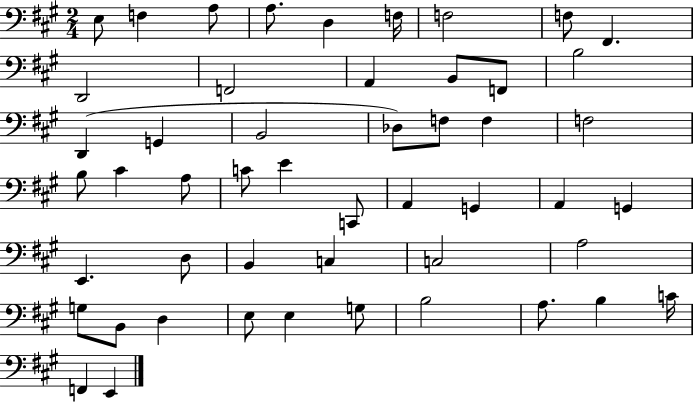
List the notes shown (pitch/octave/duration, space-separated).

E3/e F3/q A3/e A3/e. D3/q F3/s F3/h F3/e F#2/q. D2/h F2/h A2/q B2/e F2/e B3/h D2/q G2/q B2/h Db3/e F3/e F3/q F3/h B3/e C#4/q A3/e C4/e E4/q C2/e A2/q G2/q A2/q G2/q E2/q. D3/e B2/q C3/q C3/h A3/h G3/e B2/e D3/q E3/e E3/q G3/e B3/h A3/e. B3/q C4/s F2/q E2/q